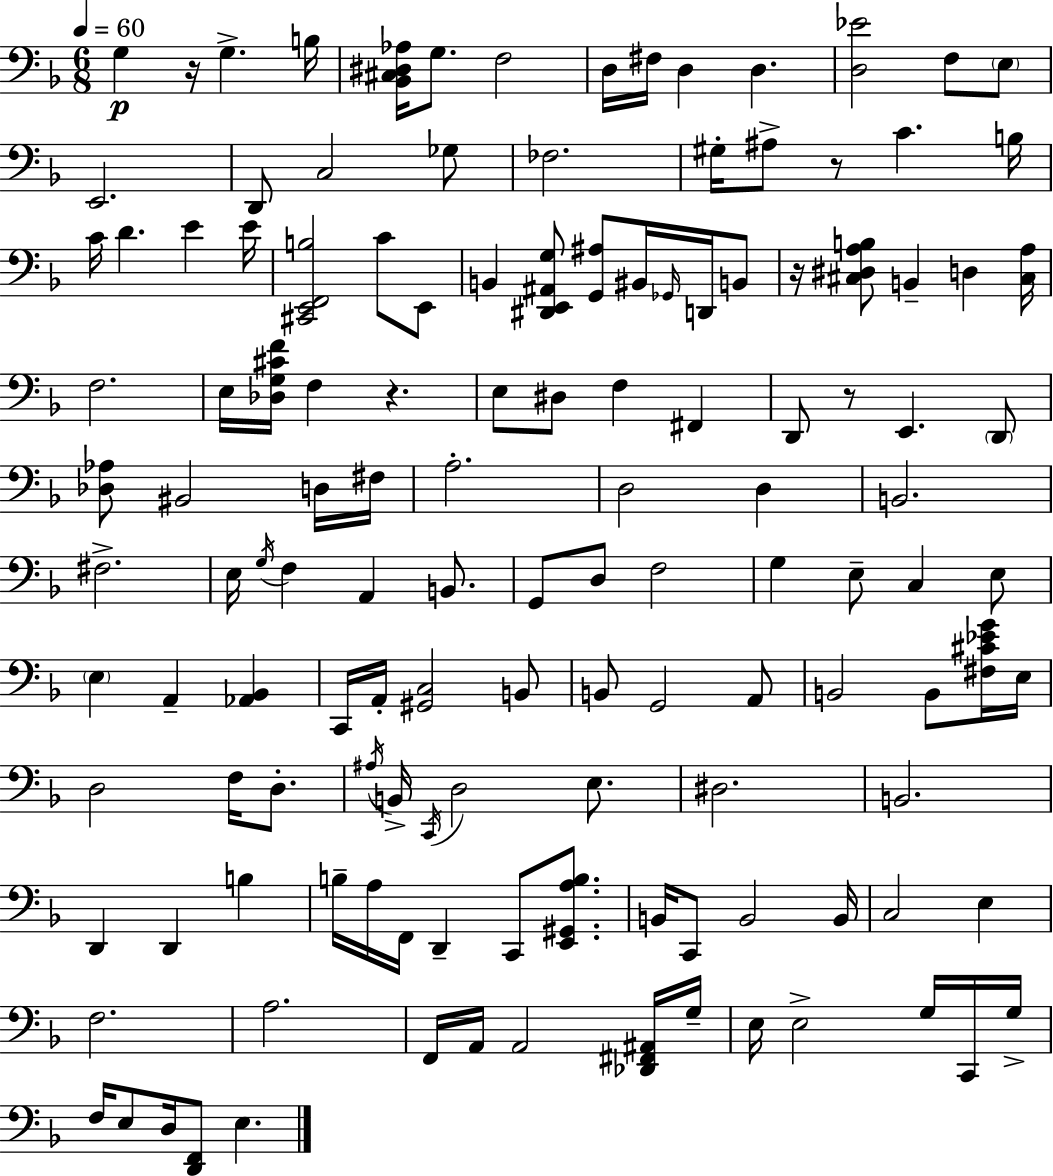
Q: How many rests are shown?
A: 5